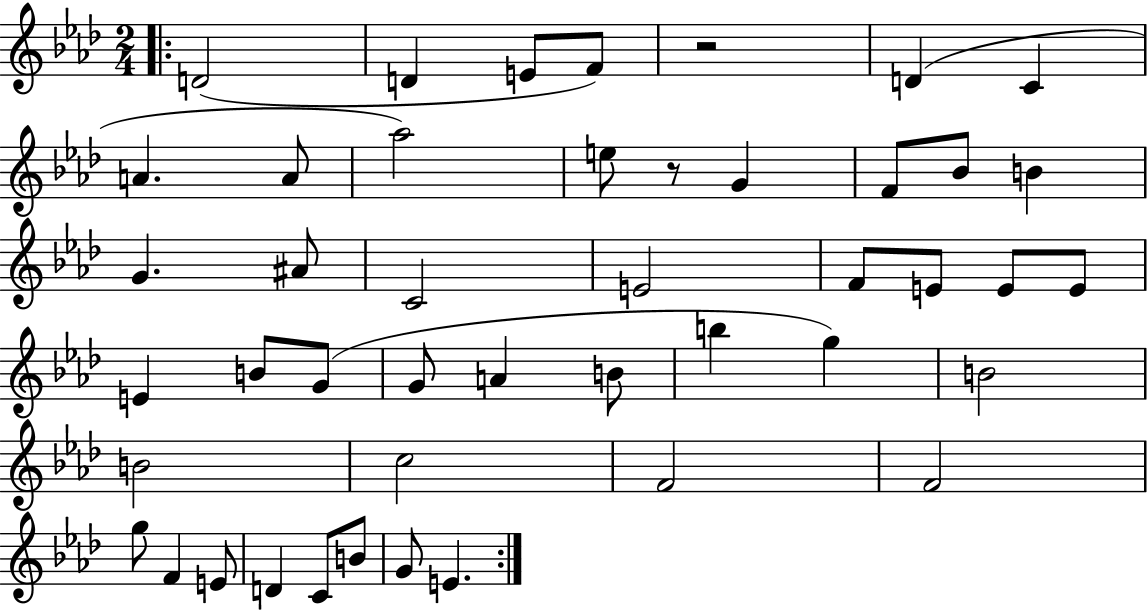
{
  \clef treble
  \numericTimeSignature
  \time 2/4
  \key aes \major
  \repeat volta 2 { \bar ".|:" d'2( | d'4 e'8 f'8) | r2 | d'4( c'4 | \break a'4. a'8 | aes''2) | e''8 r8 g'4 | f'8 bes'8 b'4 | \break g'4. ais'8 | c'2 | e'2 | f'8 e'8 e'8 e'8 | \break e'4 b'8 g'8( | g'8 a'4 b'8 | b''4 g''4) | b'2 | \break b'2 | c''2 | f'2 | f'2 | \break g''8 f'4 e'8 | d'4 c'8 b'8 | g'8 e'4. | }
}